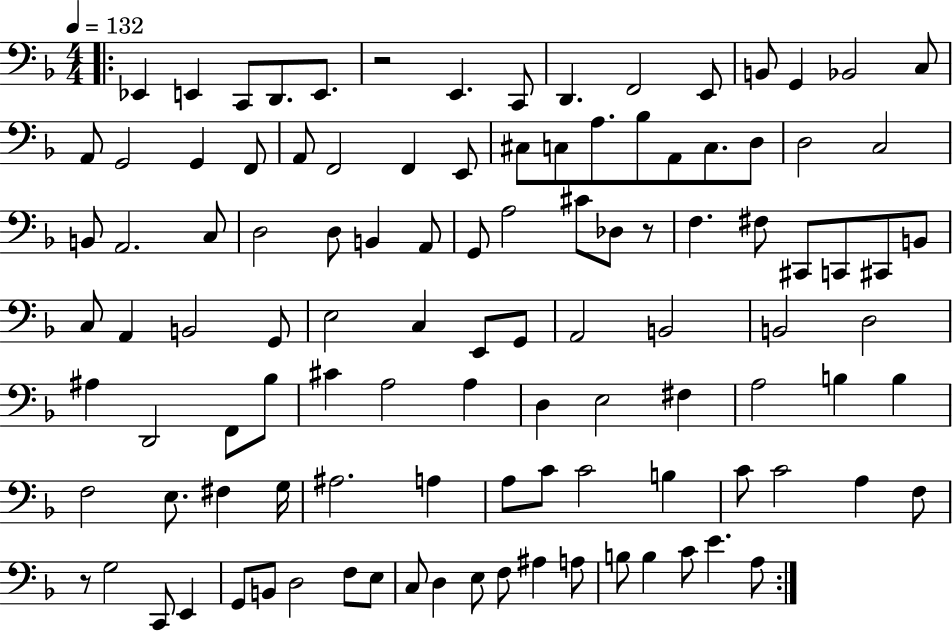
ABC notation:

X:1
T:
M:4/4
L:1/8
Q:1/4=132
K:F clef=bass
|: _E,,2 =E,,2 C,, D,,3/2 =E,,3/2 | z4 E,,3 C,, | D,,3 F,,4 E,, | =B,, G,,2 _B,,4 C, |
A,, G,,4 G,,2 F,, | A,, F,,4 F,,2 E,, | ^C, =C, A,3/2 B, A,, =C,3/2 D, | D,4 C,4 |
=B,, A,,6 C, | D,4 D, =B,,2 A,, | G,, A,4 ^C _D, z | F,3 ^F, ^C,, =C,, ^C,, =B,, |
C, A,,2 =B,,4 G,, | E,4 C,2 E,, G,, | A,,4 =B,,4 | =B,,4 D,4 |
^A,2 D,,4 F,, B, | ^C2 A,4 A,2 | D,2 E,4 ^F,2 | A,4 =B,2 =B,2 |
F,4 E,3/2 ^F,2 G,/2 | ^A,6 =A,2 | A, C C4 =B,2 | C C4 A,2 F, |
z G,4 C,, E,,2 | G,, =B,, D,4 F, E, | C, D,2 E, F, ^A,2 =A, | =B, =B,2 C E3 A, :|